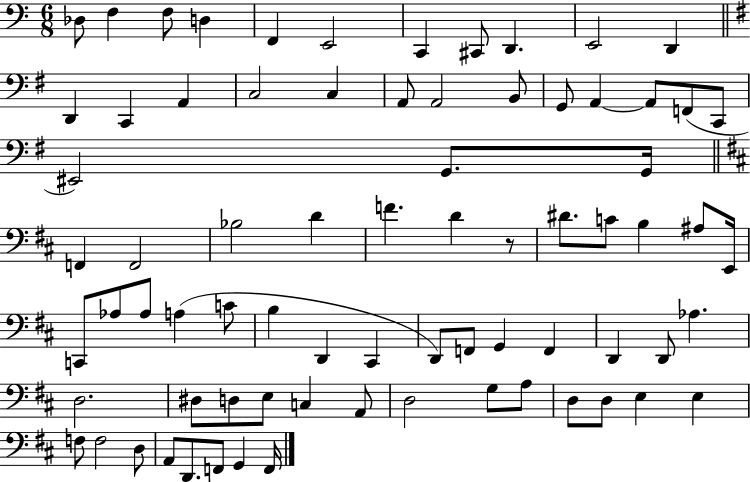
Db3/e F3/q F3/e D3/q F2/q E2/h C2/q C#2/e D2/q. E2/h D2/q D2/q C2/q A2/q C3/h C3/q A2/e A2/h B2/e G2/e A2/q A2/e F2/e C2/e E#2/h G2/e. G2/s F2/q F2/h Bb3/h D4/q F4/q. D4/q R/e D#4/e. C4/e B3/q A#3/e E2/s C2/e Ab3/e Ab3/e A3/q C4/e B3/q D2/q C#2/q D2/e F2/e G2/q F2/q D2/q D2/e Ab3/q. D3/h. D#3/e D3/e E3/e C3/q A2/e D3/h G3/e A3/e D3/e D3/e E3/q E3/q F3/e F3/h D3/e A2/e D2/e. F2/e G2/q F2/s